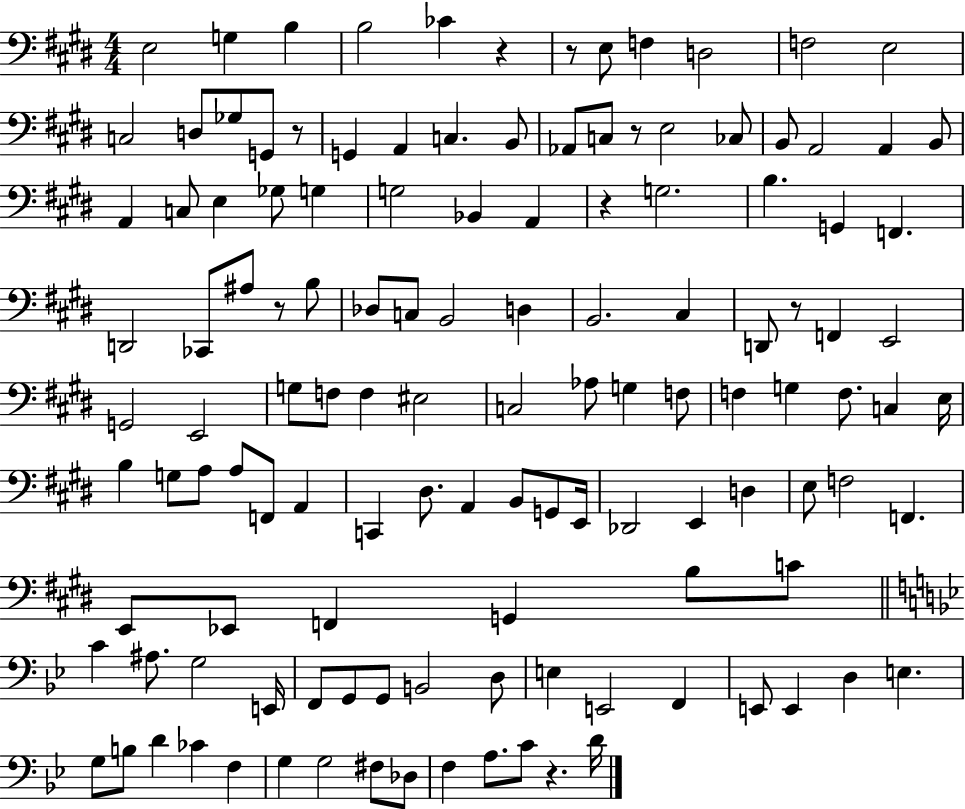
E3/h G3/q B3/q B3/h Cb4/q R/q R/e E3/e F3/q D3/h F3/h E3/h C3/h D3/e Gb3/e G2/e R/e G2/q A2/q C3/q. B2/e Ab2/e C3/e R/e E3/h Cb3/e B2/e A2/h A2/q B2/e A2/q C3/e E3/q Gb3/e G3/q G3/h Bb2/q A2/q R/q G3/h. B3/q. G2/q F2/q. D2/h Cb2/e A#3/e R/e B3/e Db3/e C3/e B2/h D3/q B2/h. C#3/q D2/e R/e F2/q E2/h G2/h E2/h G3/e F3/e F3/q E#3/h C3/h Ab3/e G3/q F3/e F3/q G3/q F3/e. C3/q E3/s B3/q G3/e A3/e A3/e F2/e A2/q C2/q D#3/e. A2/q B2/e G2/e E2/s Db2/h E2/q D3/q E3/e F3/h F2/q. E2/e Eb2/e F2/q G2/q B3/e C4/e C4/q A#3/e. G3/h E2/s F2/e G2/e G2/e B2/h D3/e E3/q E2/h F2/q E2/e E2/q D3/q E3/q. G3/e B3/e D4/q Cb4/q F3/q G3/q G3/h F#3/e Db3/e F3/q A3/e. C4/e R/q. D4/s